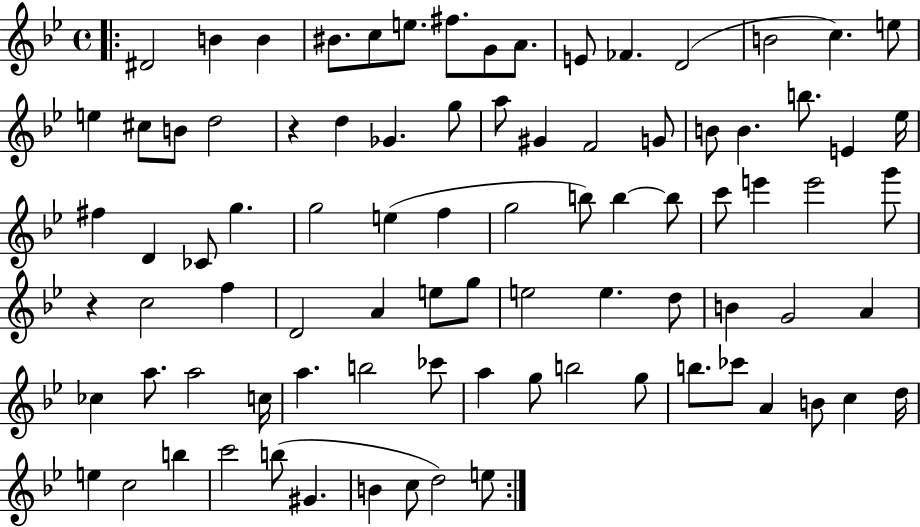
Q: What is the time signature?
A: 4/4